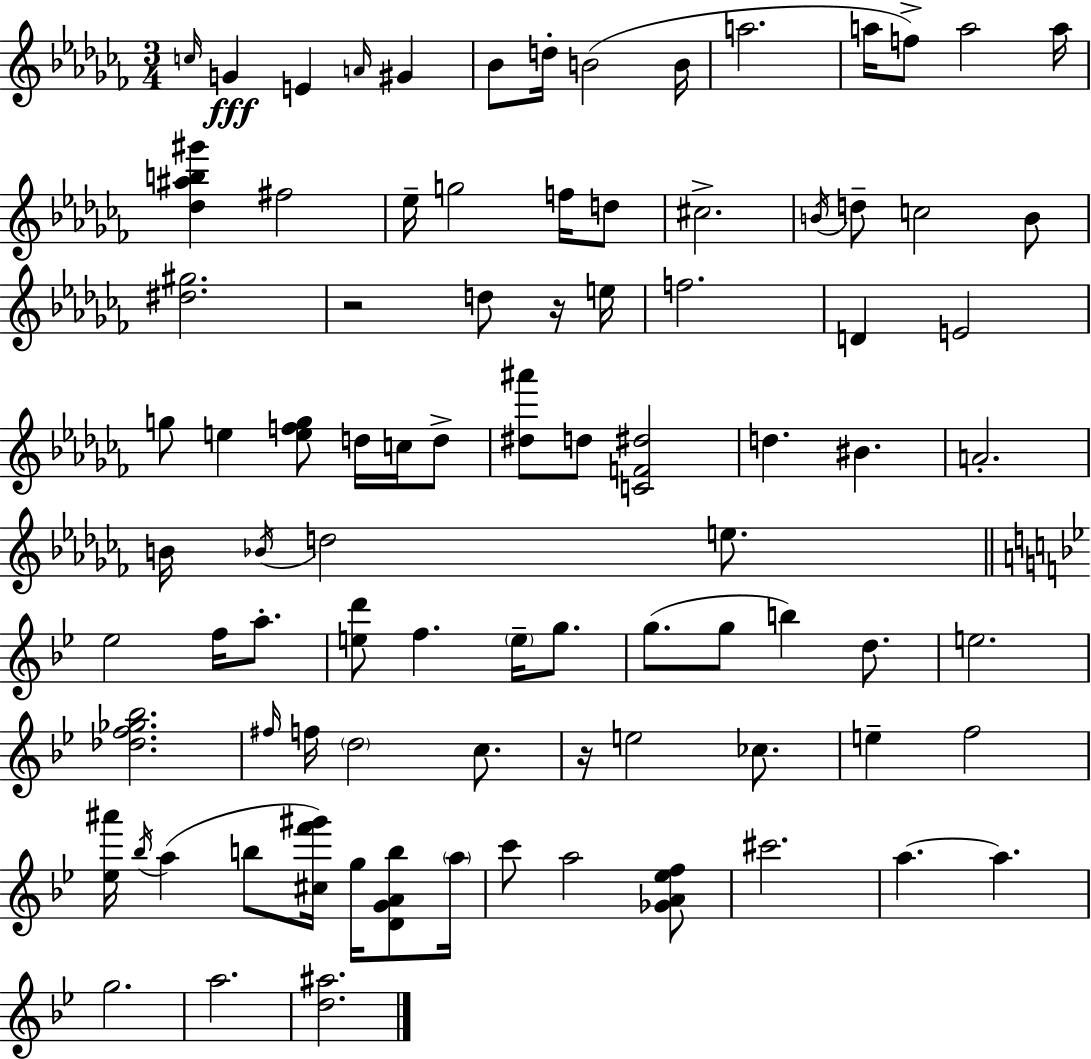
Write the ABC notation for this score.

X:1
T:
M:3/4
L:1/8
K:Abm
{=c/2} !fff!=G2 =E2 {=A/2} ^G2 | B .=d/2 (=B4 =B/2 | =a6 | =a/2 !accent!=f) =a4 =a/2 |
[d^a=b^g']2 ^f4 | !tenuto!e/2 =g4 =f/2 =d | !accent!^c6 | {/=B/2} !tenuto!=d =c4 =B |
[^d^g]6 | z4 =d z/2 =e/2 | =f6 | =D2 =E4 |
=g =e2 [=e=f=g] =d/2 =c/2 !accent!=d | [^d^a'] =d [=C=F^d]4 | =d3 ^B3 | .=A6 |
=B/2 {/_B/2} =d4 =e3/2 ||
K:Gm
e4 f/2 .a3/2 | [=ed'] f3 !tenuto!=e/2 g3/2 | (g3/2 g =b2) d3/2 | =e6 |
[_df_gb]6 | {^f/2} =f/2 d4 c3/2 | z/2 =e4 _c3/2 | !tenuto!=e2 f4 |
[e^a']/2 {/b/2} (=a2 =b [^cf'^g']/2) =g/2 [D=G=A=b] =a/2 | c' a4 [_GAef] | ^c'6 | a3- a3 |
g6 | a6 | [d^a]6 |]